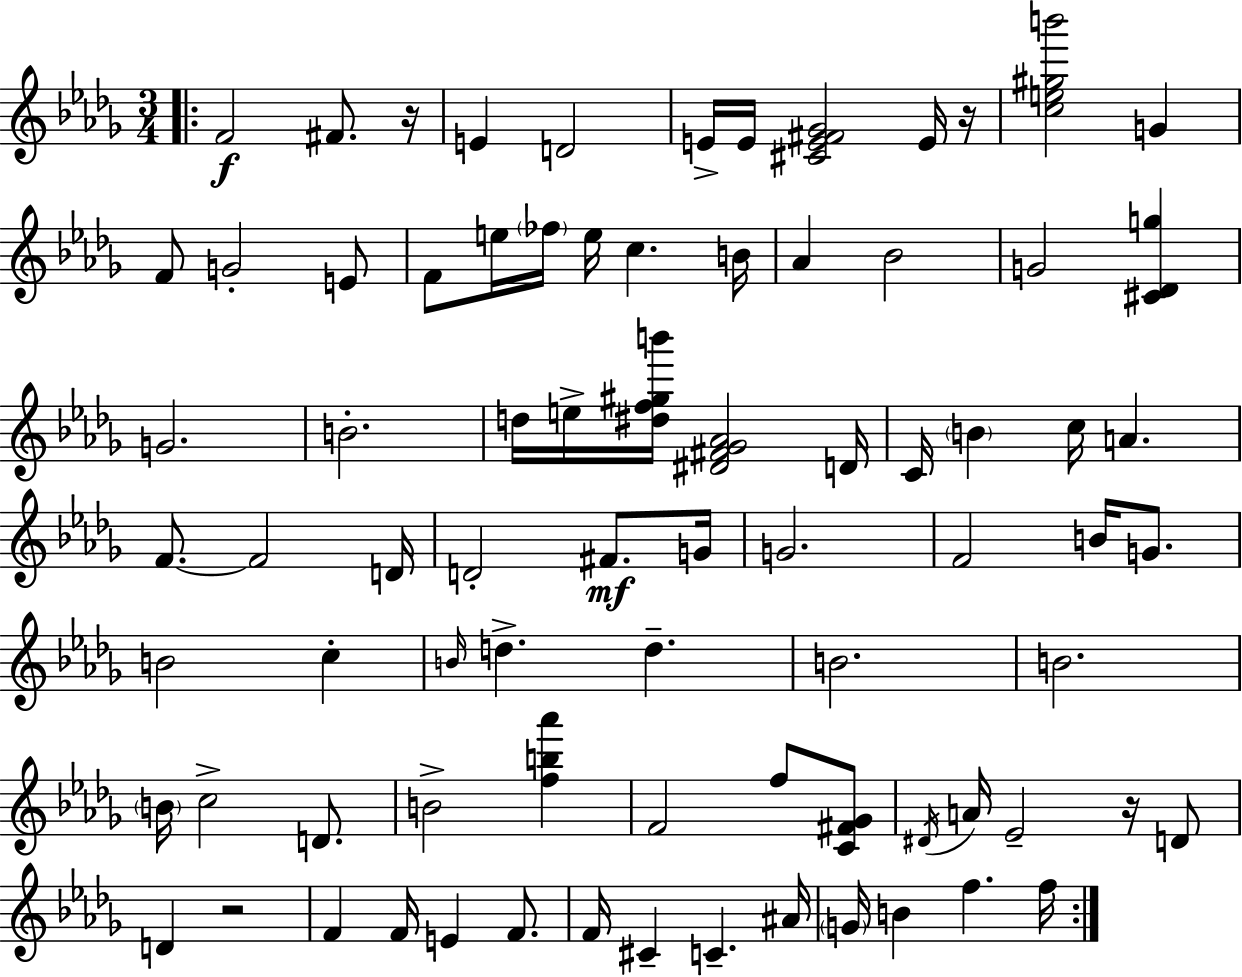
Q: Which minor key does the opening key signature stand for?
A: Bb minor